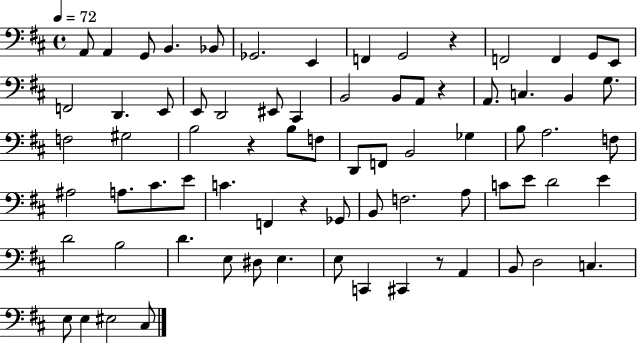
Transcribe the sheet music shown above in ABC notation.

X:1
T:
M:C
L:1/8
Q:1/4=72
K:D clef=bass
A,, A,,2 G,, B,,3 _B,, | _G,,6 E,,2 | =F,,2 G,,4 z2 | =F,,4 =F,,2 G,, E,, |
=F,,4 D,,3 E,, | E,, D,,4 ^E,, C,,2 | B,,4 B,, A,, z2 | A,,3/2 =C,3 B,,2 G,3/2 |
=F,4 ^G,4 | B,4 z2 B, =F, | D,, =F,, B,,4 _G,2 | B, A,6 =F, |
^A,4 =A,3/2 C3/2 E | =C3 =F,,2 z2 _G,, | B,, =F,6 A, | =C E D4 E2 |
D4 B,4 | D3 E, ^D, E,3 | E, =C,,2 ^C,,2 z A,,2 | B,, D,4 =C,3 |
E, E,2 ^E,4 C, |]